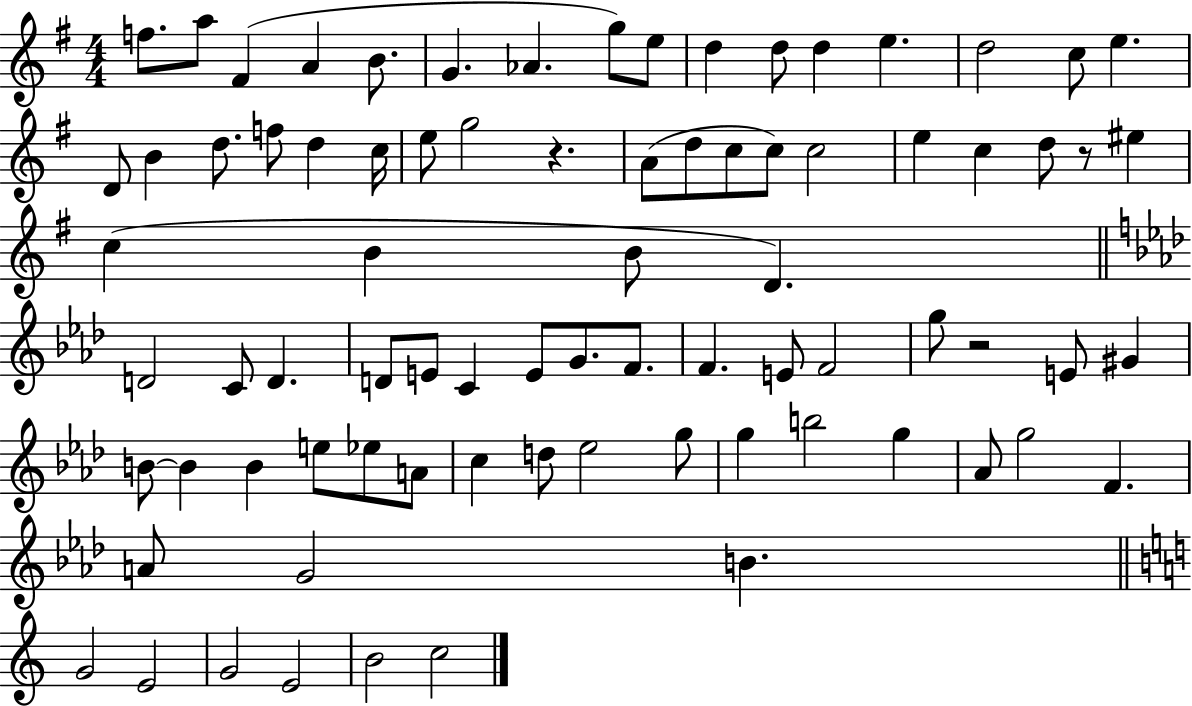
{
  \clef treble
  \numericTimeSignature
  \time 4/4
  \key g \major
  f''8. a''8 fis'4( a'4 b'8. | g'4. aes'4. g''8) e''8 | d''4 d''8 d''4 e''4. | d''2 c''8 e''4. | \break d'8 b'4 d''8. f''8 d''4 c''16 | e''8 g''2 r4. | a'8( d''8 c''8 c''8) c''2 | e''4 c''4 d''8 r8 eis''4 | \break c''4( b'4 b'8 d'4.) | \bar "||" \break \key aes \major d'2 c'8 d'4. | d'8 e'8 c'4 e'8 g'8. f'8. | f'4. e'8 f'2 | g''8 r2 e'8 gis'4 | \break b'8~ b'4 b'4 e''8 ees''8 a'8 | c''4 d''8 ees''2 g''8 | g''4 b''2 g''4 | aes'8 g''2 f'4. | \break a'8 g'2 b'4. | \bar "||" \break \key c \major g'2 e'2 | g'2 e'2 | b'2 c''2 | \bar "|."
}